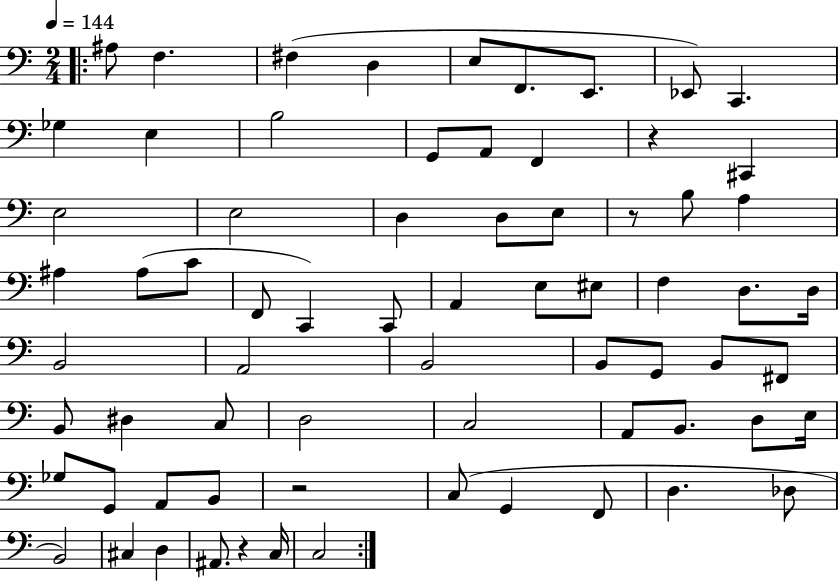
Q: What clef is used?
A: bass